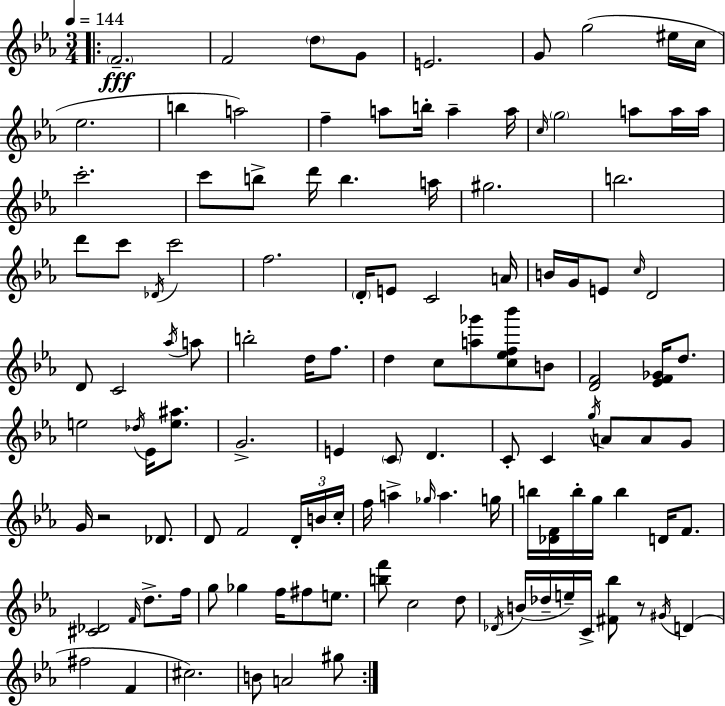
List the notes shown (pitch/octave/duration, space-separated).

F4/h. F4/h D5/e G4/e E4/h. G4/e G5/h E#5/s C5/s Eb5/h. B5/q A5/h F5/q A5/e B5/s A5/q A5/s {C5/s} G5/h A5/e A5/s A5/s C6/h. C6/e B5/e D6/s B5/q. A5/s G#5/h. B5/h. D6/e C6/e {Db4/s} C6/h F5/h. D4/s E4/e C4/h A4/s B4/s G4/s E4/e {C5/s} D4/h D4/e C4/h {Ab5/s} A5/e B5/h D5/s F5/e. D5/q C5/e [A5,Gb6]/e [C5,Eb5,F5,Bb6]/e B4/e [D4,F4]/h [Eb4,F4,Gb4]/s D5/e. E5/h {Db5/s} Eb4/s [E5,A#5]/e. G4/h. E4/q C4/e D4/q. C4/e C4/q {G5/s} A4/e A4/e G4/e G4/s R/h Db4/e. D4/e F4/h 3(D4/s B4/s C5/s) F5/s A5/q {Gb5/s} A5/q. G5/s B5/s [Db4,F4]/s B5/s G5/s B5/q D4/s F4/e. [C#4,Db4]/h {F4/s} D5/e. F5/s G5/e Gb5/q F5/s F#5/e E5/e. [B5,F6]/e C5/h D5/e {Db4/s} B4/s Db5/s E5/s C4/s [F#4,Bb5]/e R/e {G#4/s} D4/q F#5/h F4/q C#5/h. B4/e A4/h G#5/e